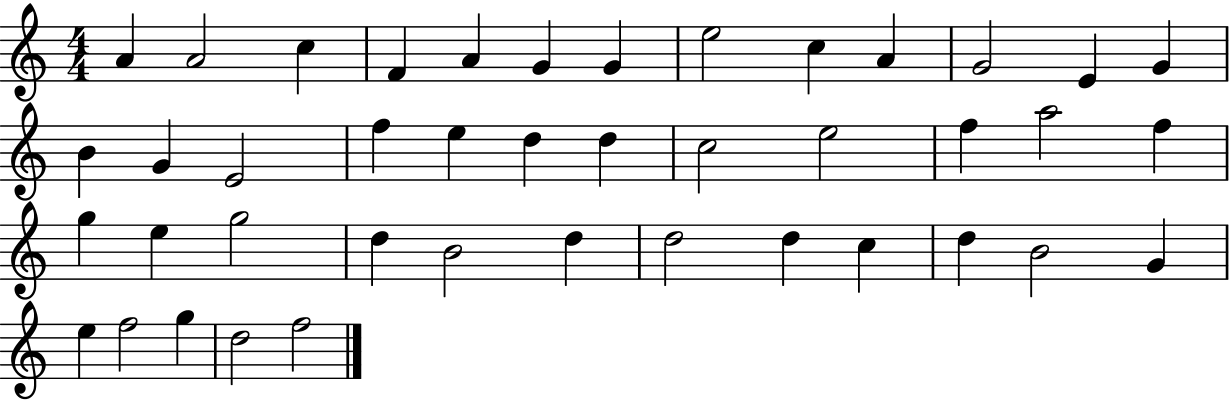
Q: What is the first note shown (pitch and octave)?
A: A4